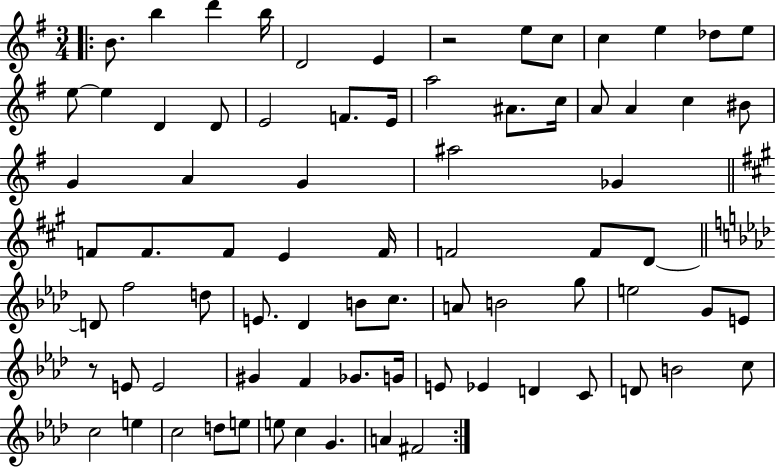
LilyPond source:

{
  \clef treble
  \numericTimeSignature
  \time 3/4
  \key g \major
  \repeat volta 2 { \bar ".|:" b'8. b''4 d'''4 b''16 | d'2 e'4 | r2 e''8 c''8 | c''4 e''4 des''8 e''8 | \break e''8~ e''4 d'4 d'8 | e'2 f'8. e'16 | a''2 ais'8. c''16 | a'8 a'4 c''4 bis'8 | \break g'4 a'4 g'4 | ais''2 ges'4 | \bar "||" \break \key a \major f'8 f'8. f'8 e'4 f'16 | f'2 f'8 d'8~ | \bar "||" \break \key aes \major d'8 f''2 d''8 | e'8. des'4 b'8 c''8. | a'8 b'2 g''8 | e''2 g'8 e'8 | \break r8 e'8 e'2 | gis'4 f'4 ges'8. g'16 | e'8 ees'4 d'4 c'8 | d'8 b'2 c''8 | \break c''2 e''4 | c''2 d''8 e''8 | e''8 c''4 g'4. | a'4 fis'2 | \break }
}